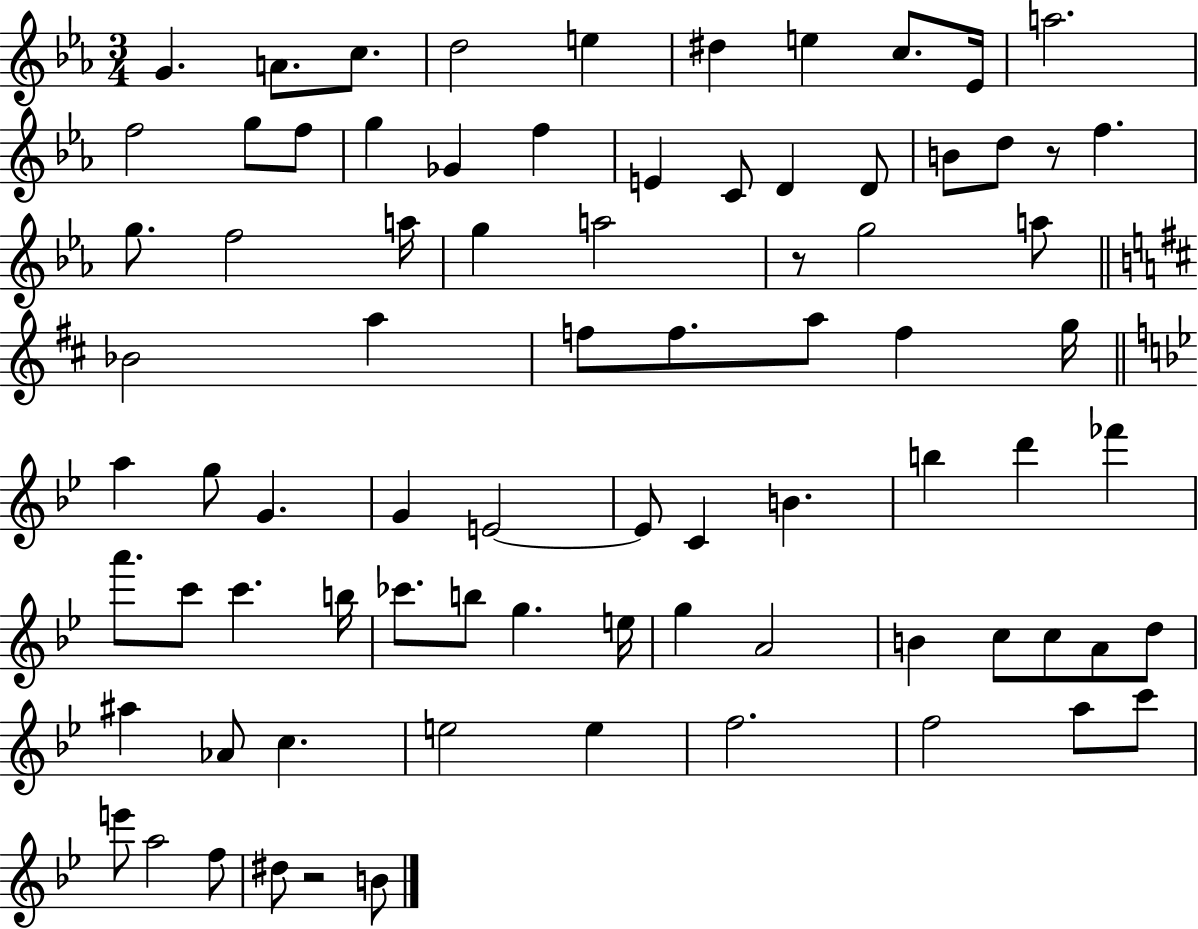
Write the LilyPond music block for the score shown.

{
  \clef treble
  \numericTimeSignature
  \time 3/4
  \key ees \major
  g'4. a'8. c''8. | d''2 e''4 | dis''4 e''4 c''8. ees'16 | a''2. | \break f''2 g''8 f''8 | g''4 ges'4 f''4 | e'4 c'8 d'4 d'8 | b'8 d''8 r8 f''4. | \break g''8. f''2 a''16 | g''4 a''2 | r8 g''2 a''8 | \bar "||" \break \key d \major bes'2 a''4 | f''8 f''8. a''8 f''4 g''16 | \bar "||" \break \key bes \major a''4 g''8 g'4. | g'4 e'2~ | e'8 c'4 b'4. | b''4 d'''4 fes'''4 | \break a'''8. c'''8 c'''4. b''16 | ces'''8. b''8 g''4. e''16 | g''4 a'2 | b'4 c''8 c''8 a'8 d''8 | \break ais''4 aes'8 c''4. | e''2 e''4 | f''2. | f''2 a''8 c'''8 | \break e'''8 a''2 f''8 | dis''8 r2 b'8 | \bar "|."
}